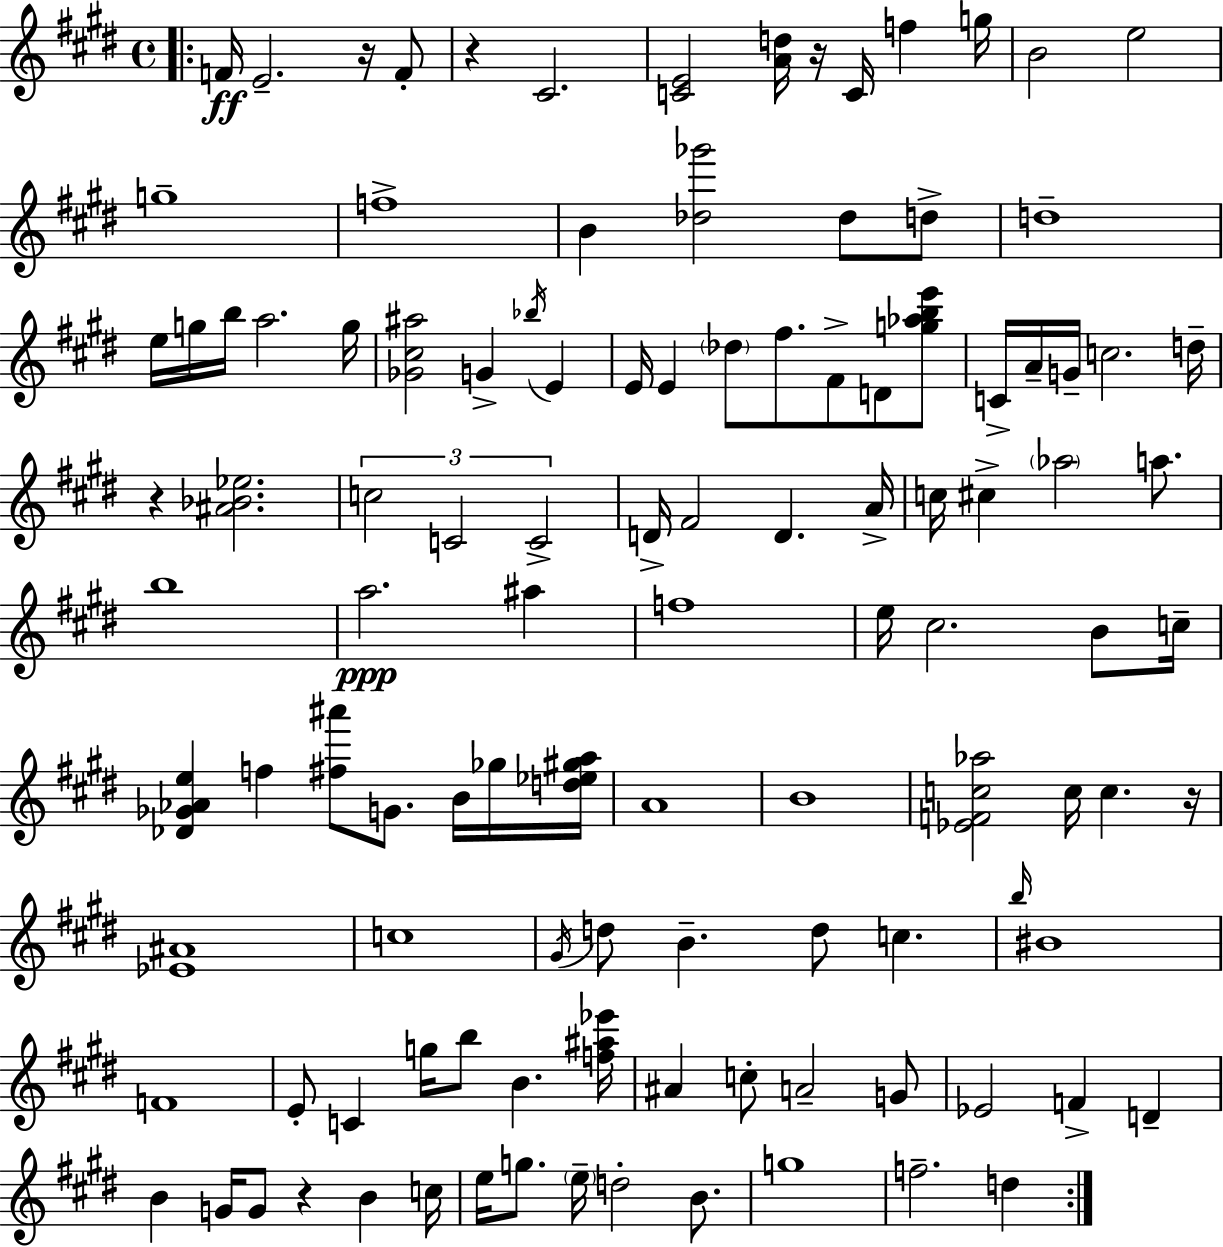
{
  \clef treble
  \time 4/4
  \defaultTimeSignature
  \key e \major
  \repeat volta 2 { \bar ".|:" f'16\ff e'2.-- r16 f'8-. | r4 cis'2. | <c' e'>2 <a' d''>16 r16 c'16 f''4 g''16 | b'2 e''2 | \break g''1-- | f''1-> | b'4 <des'' ges'''>2 des''8 d''8-> | d''1-- | \break e''16 g''16 b''16 a''2. g''16 | <ges' cis'' ais''>2 g'4-> \acciaccatura { bes''16 } e'4 | e'16 e'4 \parenthesize des''8 fis''8. fis'8-> d'8 <g'' aes'' b'' e'''>8 | c'16-> a'16-- g'16-- c''2. d''16-- | \break r4 <ais' bes' ees''>2. | \tuplet 3/2 { c''2 c'2 c'2-> } | d'16-> fis'2 d'4. a'16-> | c''16 cis''4-> \parenthesize aes''2 a''8. | \break b''1 | a''2.\ppp ais''4 | f''1 | e''16 cis''2. b'8 c''16-- | \break <des' ges' aes' e''>4 f''4 <fis'' ais'''>8 g'8. b'16 ges''16 <d'' ees'' gis'' a''>16 | a'1 | b'1 | <ees' f' c'' aes''>2 c''16 c''4. r16 | \break <ees' ais'>1 | c''1 | \acciaccatura { gis'16 } d''8 b'4.-- d''8 c''4. | \grace { b''16 } bis'1 | \break f'1 | e'8-. c'4 g''16 b''8 b'4. <f'' ais'' ees'''>16 | ais'4 c''8-. a'2-- g'8 | ees'2 f'4-> d'4-- | \break b'4 g'16 g'8 r4 b'4 c''16 | e''16 g''8. \parenthesize e''16-- d''2-. b'8. | g''1 | f''2.-- d''4 | \break }
}